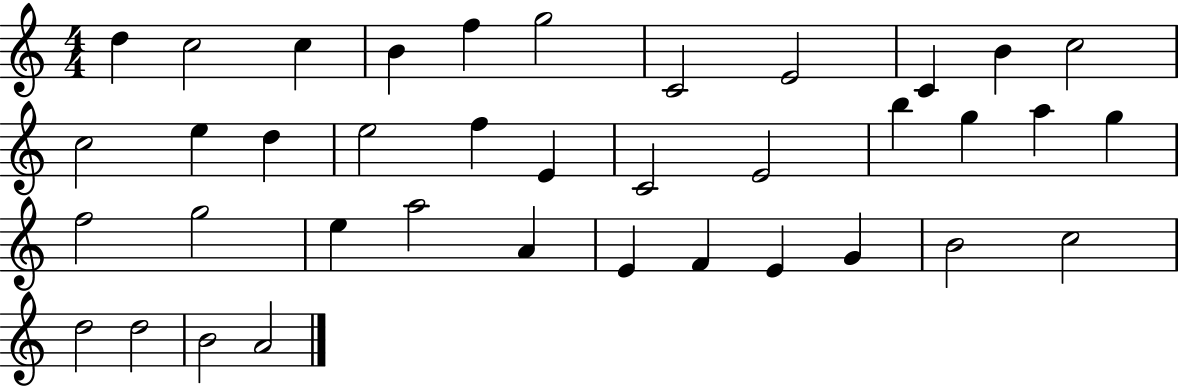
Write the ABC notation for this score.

X:1
T:
M:4/4
L:1/8
K:C
d2 c4 c2 | B2 f2 g4 | C4 E4 | C2 B2 c4 |
c4 e2 d2 | e4 f2 E2 | C4 E4 | b2 g2 a2 g2 |
f4 g4 | e2 a4 A2 | E2 F2 E2 G2 | B4 c4 |
d4 d4 | B4 A4 |]